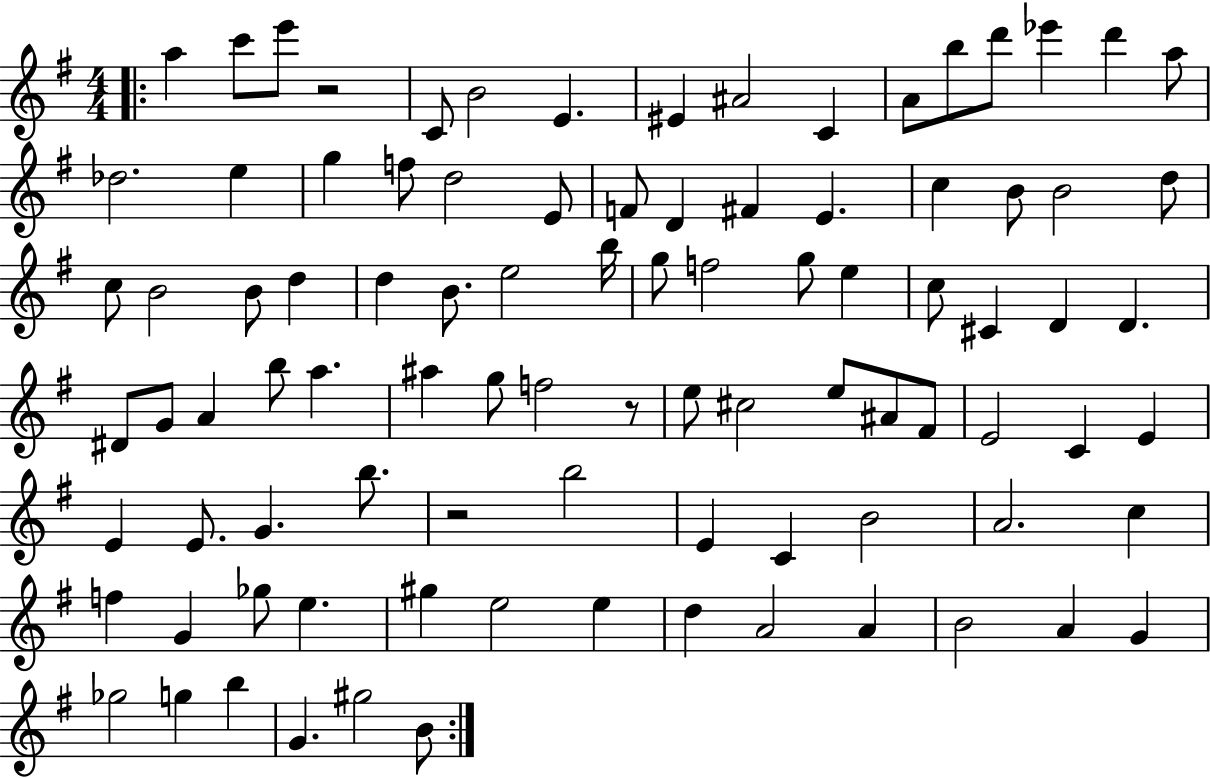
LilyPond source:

{
  \clef treble
  \numericTimeSignature
  \time 4/4
  \key g \major
  \repeat volta 2 { \bar ".|:" a''4 c'''8 e'''8 r2 | c'8 b'2 e'4. | eis'4 ais'2 c'4 | a'8 b''8 d'''8 ees'''4 d'''4 a''8 | \break des''2. e''4 | g''4 f''8 d''2 e'8 | f'8 d'4 fis'4 e'4. | c''4 b'8 b'2 d''8 | \break c''8 b'2 b'8 d''4 | d''4 b'8. e''2 b''16 | g''8 f''2 g''8 e''4 | c''8 cis'4 d'4 d'4. | \break dis'8 g'8 a'4 b''8 a''4. | ais''4 g''8 f''2 r8 | e''8 cis''2 e''8 ais'8 fis'8 | e'2 c'4 e'4 | \break e'4 e'8. g'4. b''8. | r2 b''2 | e'4 c'4 b'2 | a'2. c''4 | \break f''4 g'4 ges''8 e''4. | gis''4 e''2 e''4 | d''4 a'2 a'4 | b'2 a'4 g'4 | \break ges''2 g''4 b''4 | g'4. gis''2 b'8 | }
}